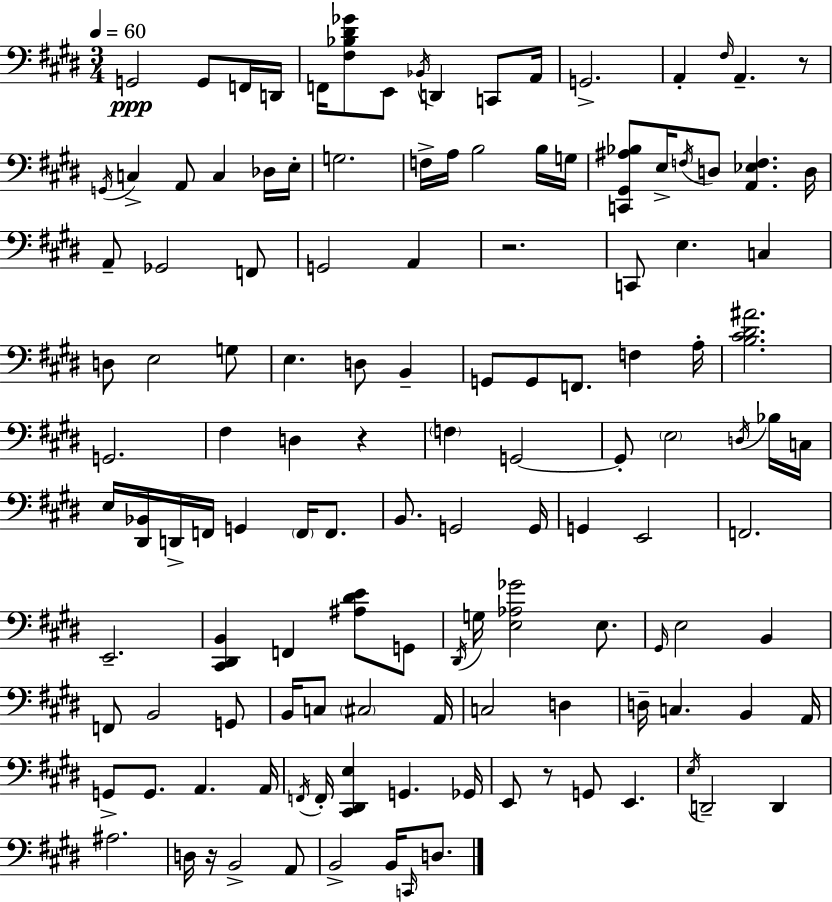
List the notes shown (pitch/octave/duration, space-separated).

G2/h G2/e F2/s D2/s F2/s [F#3,Bb3,D#4,Gb4]/e E2/e {Bb2/s} D2/q C2/e A2/s G2/h. A2/q {F#3/s} A2/q. R/e {G2/s} C3/q A2/e C3/q Db3/s E3/s G3/h. F3/s A3/s B3/h B3/s G3/s [C2,G#2,A#3,Bb3]/e E3/s {F3/s} D3/e [A2,Eb3,F3]/q. D3/s A2/e Gb2/h F2/e G2/h A2/q R/h. C2/e E3/q. C3/q D3/e E3/h G3/e E3/q. D3/e B2/q G2/e G2/e F2/e. F3/q A3/s [B3,C#4,D#4,A#4]/h. G2/h. F#3/q D3/q R/q F3/q G2/h G2/e E3/h {D3/s} Bb3/s C3/s E3/s [D#2,Bb2]/s D2/s F2/s G2/q F2/s F2/e. B2/e. G2/h G2/s G2/q E2/h F2/h. E2/h. [C#2,D#2,B2]/q F2/q [A#3,D#4,E4]/e G2/e {D#2/s} G3/s [E3,Ab3,Gb4]/h E3/e. {G#2/s} E3/h B2/q F2/e B2/h G2/e B2/s C3/e C#3/h A2/s C3/h D3/q D3/s C3/q. B2/q A2/s G2/e G2/e. A2/q. A2/s {F2/s} F2/s [C#2,D#2,E3]/q G2/q. Gb2/s E2/e R/e G2/e E2/q. {E3/s} D2/h D2/q A#3/h. D3/s R/s B2/h A2/e B2/h B2/s {C2/s} D3/e.